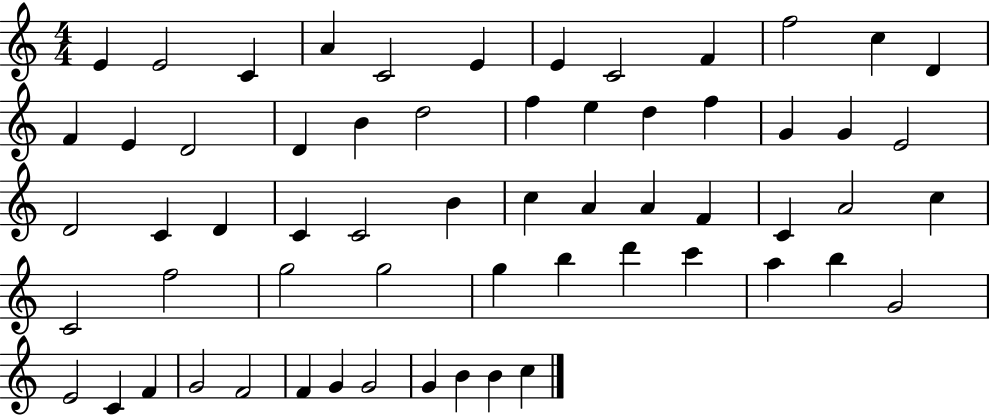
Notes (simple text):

E4/q E4/h C4/q A4/q C4/h E4/q E4/q C4/h F4/q F5/h C5/q D4/q F4/q E4/q D4/h D4/q B4/q D5/h F5/q E5/q D5/q F5/q G4/q G4/q E4/h D4/h C4/q D4/q C4/q C4/h B4/q C5/q A4/q A4/q F4/q C4/q A4/h C5/q C4/h F5/h G5/h G5/h G5/q B5/q D6/q C6/q A5/q B5/q G4/h E4/h C4/q F4/q G4/h F4/h F4/q G4/q G4/h G4/q B4/q B4/q C5/q